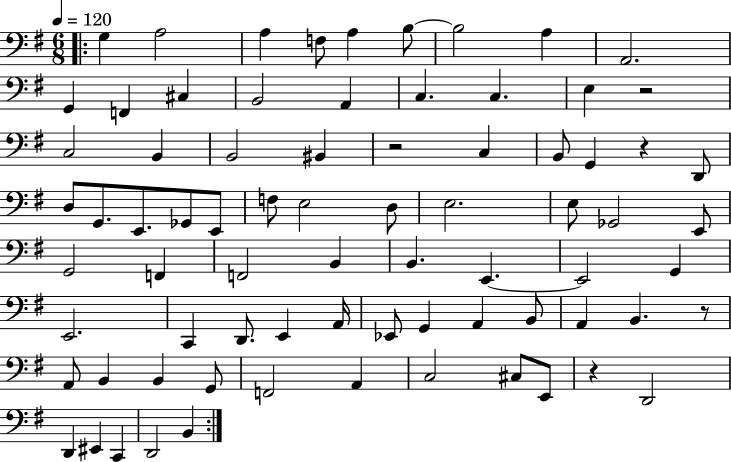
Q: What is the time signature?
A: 6/8